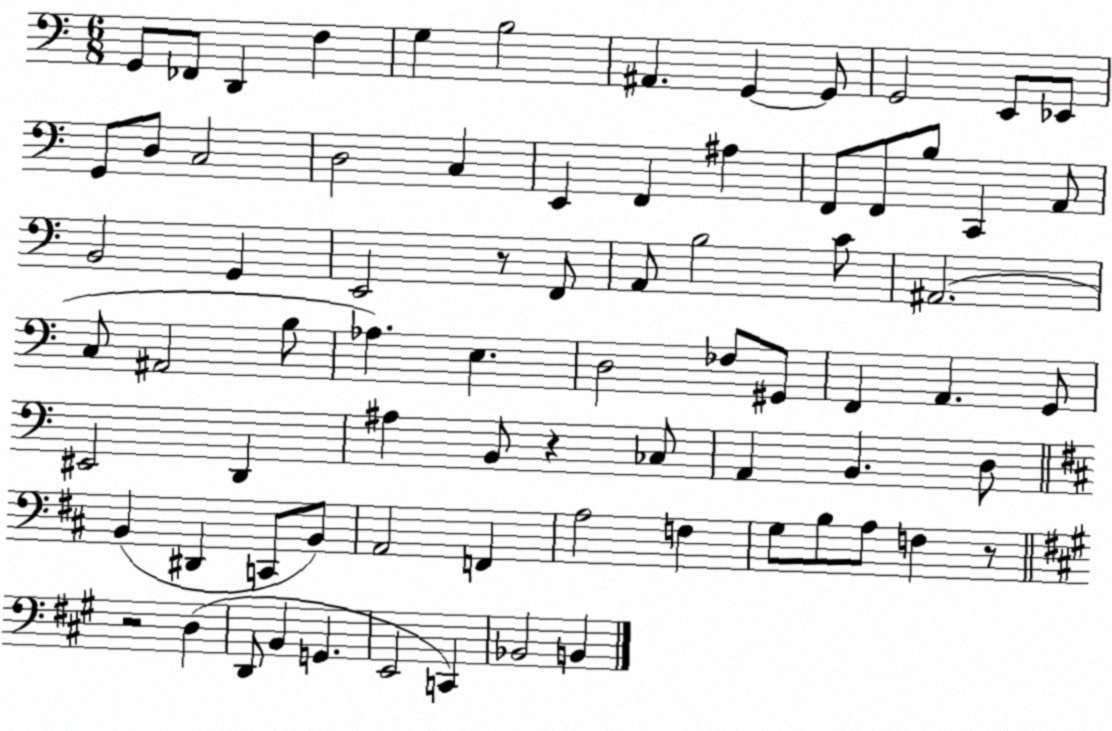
X:1
T:
M:6/8
L:1/8
K:C clef=bass
G,, _F,, D,,2 =F,2 | G,2 B,4 | ^A,,3 G,,2- G,, | G,,4 E,, _E,, |
G,, D, C,4 | D,4 C,2 | E,,2 F,,2 ^A,2 | F,, F,, B, C,,2 A,, |
B,,4 G,,2 | E,,4 z F,, | A,, B,4 C | (^A,,6 |
C, ^A,,4 B, | _A,3) E,3 | D,4 _F, ^G,, | F,,2 A,,3 G,, |
^E,,4 D,,2 | ^A,2 B,, z2 _C, | A,,2 B,,3 D, ||
K:Bm clef=bass
(B,,2 ^D,,2 =C,, B,,) | A,,4 =F,,2 | A,4 =F,2 | G, B, A, =F,2 z ||
K:A clef=bass
z4 (D,2 | D,, B,,2 =G,,3 | E,,4 =C,,2) | _B,,4 =B,,2 |]